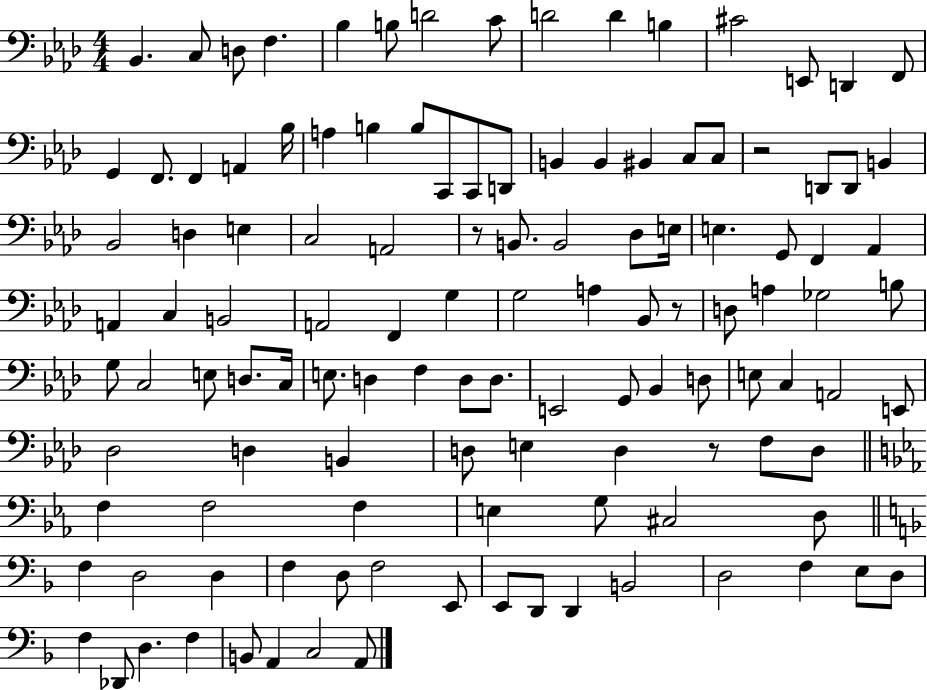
Bb2/q. C3/e D3/e F3/q. Bb3/q B3/e D4/h C4/e D4/h D4/q B3/q C#4/h E2/e D2/q F2/e G2/q F2/e. F2/q A2/q Bb3/s A3/q B3/q B3/e C2/e C2/e D2/e B2/q B2/q B#2/q C3/e C3/e R/h D2/e D2/e B2/q Bb2/h D3/q E3/q C3/h A2/h R/e B2/e. B2/h Db3/e E3/s E3/q. G2/e F2/q Ab2/q A2/q C3/q B2/h A2/h F2/q G3/q G3/h A3/q Bb2/e R/e D3/e A3/q Gb3/h B3/e G3/e C3/h E3/e D3/e. C3/s E3/e. D3/q F3/q D3/e D3/e. E2/h G2/e Bb2/q D3/e E3/e C3/q A2/h E2/e Db3/h D3/q B2/q D3/e E3/q D3/q R/e F3/e D3/e F3/q F3/h F3/q E3/q G3/e C#3/h D3/e F3/q D3/h D3/q F3/q D3/e F3/h E2/e E2/e D2/e D2/q B2/h D3/h F3/q E3/e D3/e F3/q Db2/e D3/q. F3/q B2/e A2/q C3/h A2/e